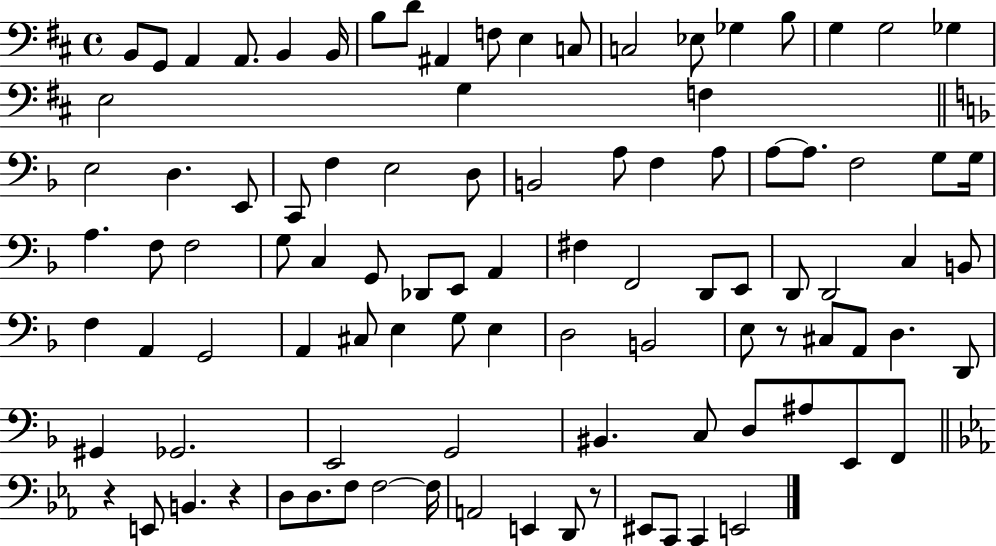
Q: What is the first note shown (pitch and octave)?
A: B2